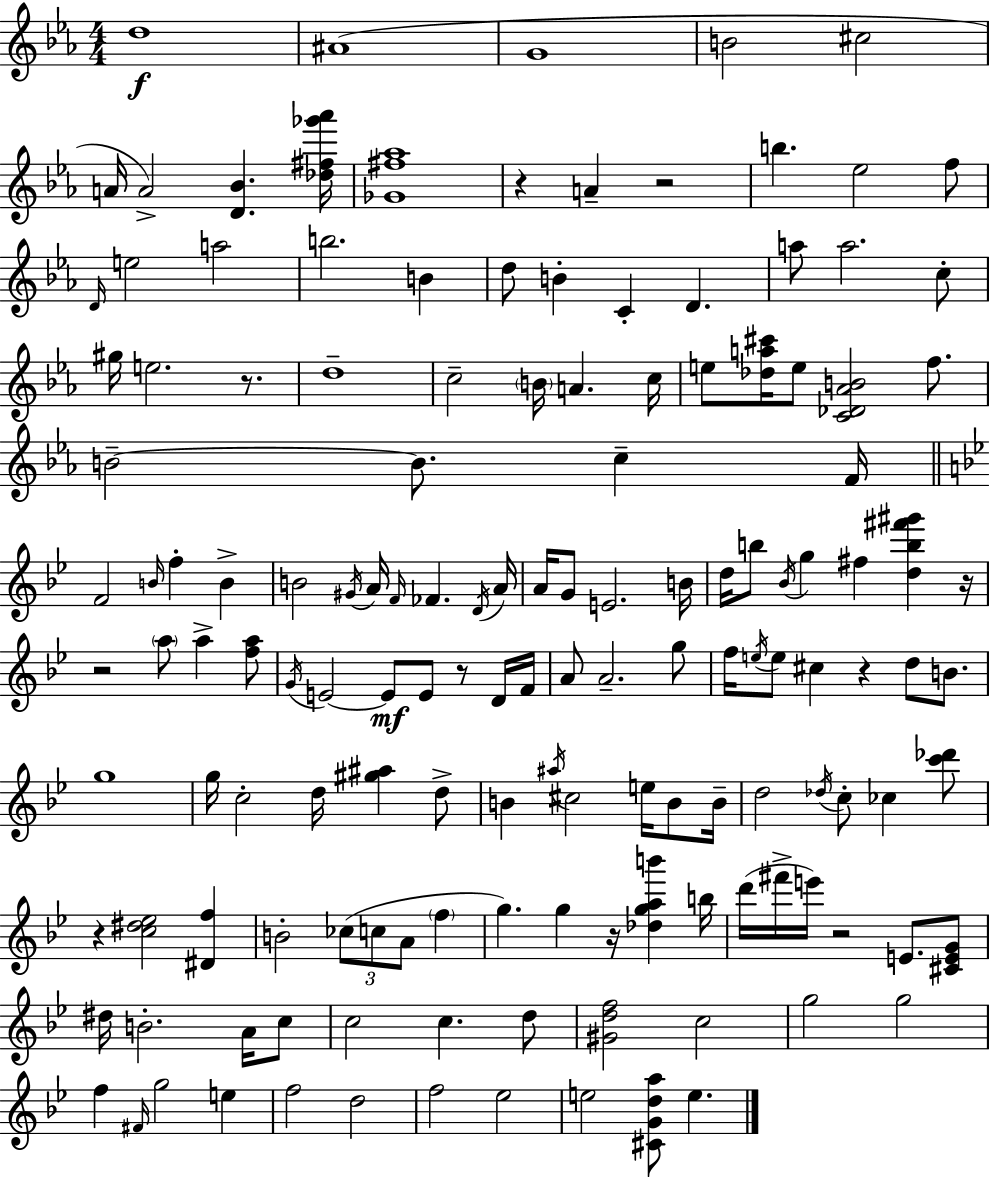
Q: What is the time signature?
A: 4/4